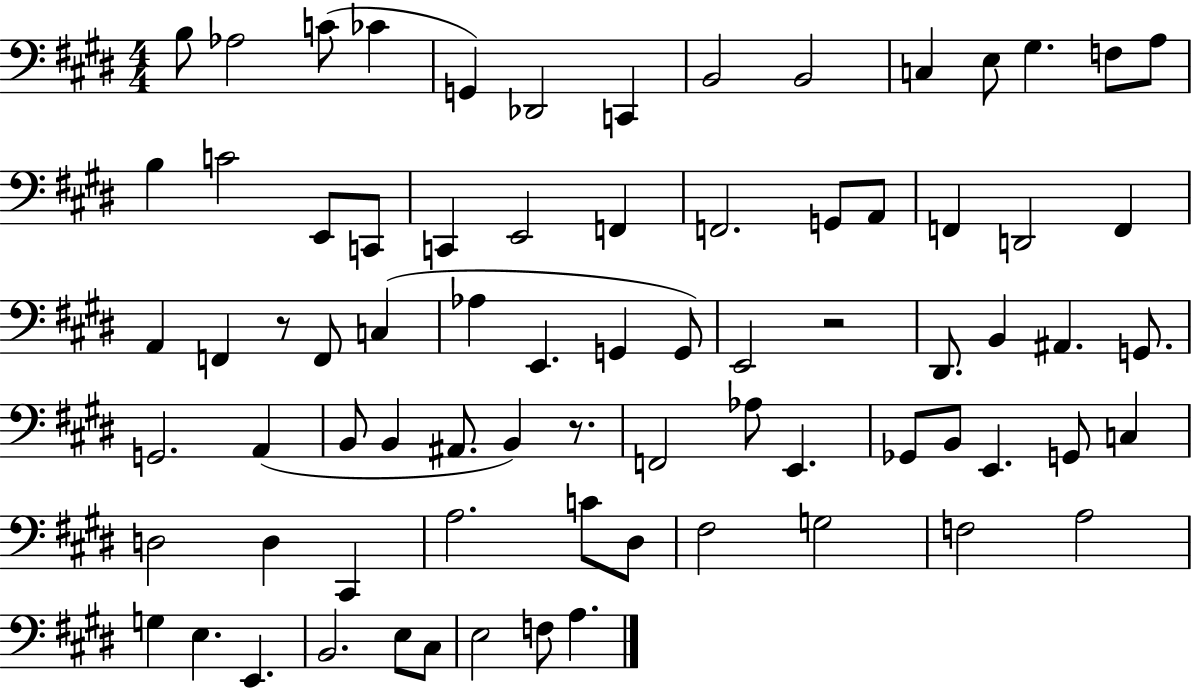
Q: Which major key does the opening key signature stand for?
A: E major